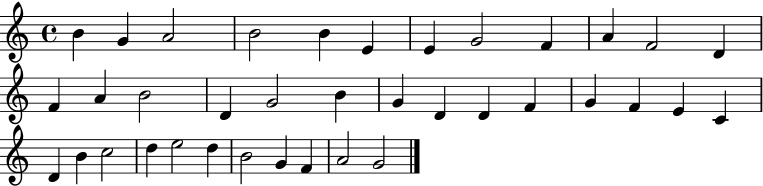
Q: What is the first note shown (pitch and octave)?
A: B4